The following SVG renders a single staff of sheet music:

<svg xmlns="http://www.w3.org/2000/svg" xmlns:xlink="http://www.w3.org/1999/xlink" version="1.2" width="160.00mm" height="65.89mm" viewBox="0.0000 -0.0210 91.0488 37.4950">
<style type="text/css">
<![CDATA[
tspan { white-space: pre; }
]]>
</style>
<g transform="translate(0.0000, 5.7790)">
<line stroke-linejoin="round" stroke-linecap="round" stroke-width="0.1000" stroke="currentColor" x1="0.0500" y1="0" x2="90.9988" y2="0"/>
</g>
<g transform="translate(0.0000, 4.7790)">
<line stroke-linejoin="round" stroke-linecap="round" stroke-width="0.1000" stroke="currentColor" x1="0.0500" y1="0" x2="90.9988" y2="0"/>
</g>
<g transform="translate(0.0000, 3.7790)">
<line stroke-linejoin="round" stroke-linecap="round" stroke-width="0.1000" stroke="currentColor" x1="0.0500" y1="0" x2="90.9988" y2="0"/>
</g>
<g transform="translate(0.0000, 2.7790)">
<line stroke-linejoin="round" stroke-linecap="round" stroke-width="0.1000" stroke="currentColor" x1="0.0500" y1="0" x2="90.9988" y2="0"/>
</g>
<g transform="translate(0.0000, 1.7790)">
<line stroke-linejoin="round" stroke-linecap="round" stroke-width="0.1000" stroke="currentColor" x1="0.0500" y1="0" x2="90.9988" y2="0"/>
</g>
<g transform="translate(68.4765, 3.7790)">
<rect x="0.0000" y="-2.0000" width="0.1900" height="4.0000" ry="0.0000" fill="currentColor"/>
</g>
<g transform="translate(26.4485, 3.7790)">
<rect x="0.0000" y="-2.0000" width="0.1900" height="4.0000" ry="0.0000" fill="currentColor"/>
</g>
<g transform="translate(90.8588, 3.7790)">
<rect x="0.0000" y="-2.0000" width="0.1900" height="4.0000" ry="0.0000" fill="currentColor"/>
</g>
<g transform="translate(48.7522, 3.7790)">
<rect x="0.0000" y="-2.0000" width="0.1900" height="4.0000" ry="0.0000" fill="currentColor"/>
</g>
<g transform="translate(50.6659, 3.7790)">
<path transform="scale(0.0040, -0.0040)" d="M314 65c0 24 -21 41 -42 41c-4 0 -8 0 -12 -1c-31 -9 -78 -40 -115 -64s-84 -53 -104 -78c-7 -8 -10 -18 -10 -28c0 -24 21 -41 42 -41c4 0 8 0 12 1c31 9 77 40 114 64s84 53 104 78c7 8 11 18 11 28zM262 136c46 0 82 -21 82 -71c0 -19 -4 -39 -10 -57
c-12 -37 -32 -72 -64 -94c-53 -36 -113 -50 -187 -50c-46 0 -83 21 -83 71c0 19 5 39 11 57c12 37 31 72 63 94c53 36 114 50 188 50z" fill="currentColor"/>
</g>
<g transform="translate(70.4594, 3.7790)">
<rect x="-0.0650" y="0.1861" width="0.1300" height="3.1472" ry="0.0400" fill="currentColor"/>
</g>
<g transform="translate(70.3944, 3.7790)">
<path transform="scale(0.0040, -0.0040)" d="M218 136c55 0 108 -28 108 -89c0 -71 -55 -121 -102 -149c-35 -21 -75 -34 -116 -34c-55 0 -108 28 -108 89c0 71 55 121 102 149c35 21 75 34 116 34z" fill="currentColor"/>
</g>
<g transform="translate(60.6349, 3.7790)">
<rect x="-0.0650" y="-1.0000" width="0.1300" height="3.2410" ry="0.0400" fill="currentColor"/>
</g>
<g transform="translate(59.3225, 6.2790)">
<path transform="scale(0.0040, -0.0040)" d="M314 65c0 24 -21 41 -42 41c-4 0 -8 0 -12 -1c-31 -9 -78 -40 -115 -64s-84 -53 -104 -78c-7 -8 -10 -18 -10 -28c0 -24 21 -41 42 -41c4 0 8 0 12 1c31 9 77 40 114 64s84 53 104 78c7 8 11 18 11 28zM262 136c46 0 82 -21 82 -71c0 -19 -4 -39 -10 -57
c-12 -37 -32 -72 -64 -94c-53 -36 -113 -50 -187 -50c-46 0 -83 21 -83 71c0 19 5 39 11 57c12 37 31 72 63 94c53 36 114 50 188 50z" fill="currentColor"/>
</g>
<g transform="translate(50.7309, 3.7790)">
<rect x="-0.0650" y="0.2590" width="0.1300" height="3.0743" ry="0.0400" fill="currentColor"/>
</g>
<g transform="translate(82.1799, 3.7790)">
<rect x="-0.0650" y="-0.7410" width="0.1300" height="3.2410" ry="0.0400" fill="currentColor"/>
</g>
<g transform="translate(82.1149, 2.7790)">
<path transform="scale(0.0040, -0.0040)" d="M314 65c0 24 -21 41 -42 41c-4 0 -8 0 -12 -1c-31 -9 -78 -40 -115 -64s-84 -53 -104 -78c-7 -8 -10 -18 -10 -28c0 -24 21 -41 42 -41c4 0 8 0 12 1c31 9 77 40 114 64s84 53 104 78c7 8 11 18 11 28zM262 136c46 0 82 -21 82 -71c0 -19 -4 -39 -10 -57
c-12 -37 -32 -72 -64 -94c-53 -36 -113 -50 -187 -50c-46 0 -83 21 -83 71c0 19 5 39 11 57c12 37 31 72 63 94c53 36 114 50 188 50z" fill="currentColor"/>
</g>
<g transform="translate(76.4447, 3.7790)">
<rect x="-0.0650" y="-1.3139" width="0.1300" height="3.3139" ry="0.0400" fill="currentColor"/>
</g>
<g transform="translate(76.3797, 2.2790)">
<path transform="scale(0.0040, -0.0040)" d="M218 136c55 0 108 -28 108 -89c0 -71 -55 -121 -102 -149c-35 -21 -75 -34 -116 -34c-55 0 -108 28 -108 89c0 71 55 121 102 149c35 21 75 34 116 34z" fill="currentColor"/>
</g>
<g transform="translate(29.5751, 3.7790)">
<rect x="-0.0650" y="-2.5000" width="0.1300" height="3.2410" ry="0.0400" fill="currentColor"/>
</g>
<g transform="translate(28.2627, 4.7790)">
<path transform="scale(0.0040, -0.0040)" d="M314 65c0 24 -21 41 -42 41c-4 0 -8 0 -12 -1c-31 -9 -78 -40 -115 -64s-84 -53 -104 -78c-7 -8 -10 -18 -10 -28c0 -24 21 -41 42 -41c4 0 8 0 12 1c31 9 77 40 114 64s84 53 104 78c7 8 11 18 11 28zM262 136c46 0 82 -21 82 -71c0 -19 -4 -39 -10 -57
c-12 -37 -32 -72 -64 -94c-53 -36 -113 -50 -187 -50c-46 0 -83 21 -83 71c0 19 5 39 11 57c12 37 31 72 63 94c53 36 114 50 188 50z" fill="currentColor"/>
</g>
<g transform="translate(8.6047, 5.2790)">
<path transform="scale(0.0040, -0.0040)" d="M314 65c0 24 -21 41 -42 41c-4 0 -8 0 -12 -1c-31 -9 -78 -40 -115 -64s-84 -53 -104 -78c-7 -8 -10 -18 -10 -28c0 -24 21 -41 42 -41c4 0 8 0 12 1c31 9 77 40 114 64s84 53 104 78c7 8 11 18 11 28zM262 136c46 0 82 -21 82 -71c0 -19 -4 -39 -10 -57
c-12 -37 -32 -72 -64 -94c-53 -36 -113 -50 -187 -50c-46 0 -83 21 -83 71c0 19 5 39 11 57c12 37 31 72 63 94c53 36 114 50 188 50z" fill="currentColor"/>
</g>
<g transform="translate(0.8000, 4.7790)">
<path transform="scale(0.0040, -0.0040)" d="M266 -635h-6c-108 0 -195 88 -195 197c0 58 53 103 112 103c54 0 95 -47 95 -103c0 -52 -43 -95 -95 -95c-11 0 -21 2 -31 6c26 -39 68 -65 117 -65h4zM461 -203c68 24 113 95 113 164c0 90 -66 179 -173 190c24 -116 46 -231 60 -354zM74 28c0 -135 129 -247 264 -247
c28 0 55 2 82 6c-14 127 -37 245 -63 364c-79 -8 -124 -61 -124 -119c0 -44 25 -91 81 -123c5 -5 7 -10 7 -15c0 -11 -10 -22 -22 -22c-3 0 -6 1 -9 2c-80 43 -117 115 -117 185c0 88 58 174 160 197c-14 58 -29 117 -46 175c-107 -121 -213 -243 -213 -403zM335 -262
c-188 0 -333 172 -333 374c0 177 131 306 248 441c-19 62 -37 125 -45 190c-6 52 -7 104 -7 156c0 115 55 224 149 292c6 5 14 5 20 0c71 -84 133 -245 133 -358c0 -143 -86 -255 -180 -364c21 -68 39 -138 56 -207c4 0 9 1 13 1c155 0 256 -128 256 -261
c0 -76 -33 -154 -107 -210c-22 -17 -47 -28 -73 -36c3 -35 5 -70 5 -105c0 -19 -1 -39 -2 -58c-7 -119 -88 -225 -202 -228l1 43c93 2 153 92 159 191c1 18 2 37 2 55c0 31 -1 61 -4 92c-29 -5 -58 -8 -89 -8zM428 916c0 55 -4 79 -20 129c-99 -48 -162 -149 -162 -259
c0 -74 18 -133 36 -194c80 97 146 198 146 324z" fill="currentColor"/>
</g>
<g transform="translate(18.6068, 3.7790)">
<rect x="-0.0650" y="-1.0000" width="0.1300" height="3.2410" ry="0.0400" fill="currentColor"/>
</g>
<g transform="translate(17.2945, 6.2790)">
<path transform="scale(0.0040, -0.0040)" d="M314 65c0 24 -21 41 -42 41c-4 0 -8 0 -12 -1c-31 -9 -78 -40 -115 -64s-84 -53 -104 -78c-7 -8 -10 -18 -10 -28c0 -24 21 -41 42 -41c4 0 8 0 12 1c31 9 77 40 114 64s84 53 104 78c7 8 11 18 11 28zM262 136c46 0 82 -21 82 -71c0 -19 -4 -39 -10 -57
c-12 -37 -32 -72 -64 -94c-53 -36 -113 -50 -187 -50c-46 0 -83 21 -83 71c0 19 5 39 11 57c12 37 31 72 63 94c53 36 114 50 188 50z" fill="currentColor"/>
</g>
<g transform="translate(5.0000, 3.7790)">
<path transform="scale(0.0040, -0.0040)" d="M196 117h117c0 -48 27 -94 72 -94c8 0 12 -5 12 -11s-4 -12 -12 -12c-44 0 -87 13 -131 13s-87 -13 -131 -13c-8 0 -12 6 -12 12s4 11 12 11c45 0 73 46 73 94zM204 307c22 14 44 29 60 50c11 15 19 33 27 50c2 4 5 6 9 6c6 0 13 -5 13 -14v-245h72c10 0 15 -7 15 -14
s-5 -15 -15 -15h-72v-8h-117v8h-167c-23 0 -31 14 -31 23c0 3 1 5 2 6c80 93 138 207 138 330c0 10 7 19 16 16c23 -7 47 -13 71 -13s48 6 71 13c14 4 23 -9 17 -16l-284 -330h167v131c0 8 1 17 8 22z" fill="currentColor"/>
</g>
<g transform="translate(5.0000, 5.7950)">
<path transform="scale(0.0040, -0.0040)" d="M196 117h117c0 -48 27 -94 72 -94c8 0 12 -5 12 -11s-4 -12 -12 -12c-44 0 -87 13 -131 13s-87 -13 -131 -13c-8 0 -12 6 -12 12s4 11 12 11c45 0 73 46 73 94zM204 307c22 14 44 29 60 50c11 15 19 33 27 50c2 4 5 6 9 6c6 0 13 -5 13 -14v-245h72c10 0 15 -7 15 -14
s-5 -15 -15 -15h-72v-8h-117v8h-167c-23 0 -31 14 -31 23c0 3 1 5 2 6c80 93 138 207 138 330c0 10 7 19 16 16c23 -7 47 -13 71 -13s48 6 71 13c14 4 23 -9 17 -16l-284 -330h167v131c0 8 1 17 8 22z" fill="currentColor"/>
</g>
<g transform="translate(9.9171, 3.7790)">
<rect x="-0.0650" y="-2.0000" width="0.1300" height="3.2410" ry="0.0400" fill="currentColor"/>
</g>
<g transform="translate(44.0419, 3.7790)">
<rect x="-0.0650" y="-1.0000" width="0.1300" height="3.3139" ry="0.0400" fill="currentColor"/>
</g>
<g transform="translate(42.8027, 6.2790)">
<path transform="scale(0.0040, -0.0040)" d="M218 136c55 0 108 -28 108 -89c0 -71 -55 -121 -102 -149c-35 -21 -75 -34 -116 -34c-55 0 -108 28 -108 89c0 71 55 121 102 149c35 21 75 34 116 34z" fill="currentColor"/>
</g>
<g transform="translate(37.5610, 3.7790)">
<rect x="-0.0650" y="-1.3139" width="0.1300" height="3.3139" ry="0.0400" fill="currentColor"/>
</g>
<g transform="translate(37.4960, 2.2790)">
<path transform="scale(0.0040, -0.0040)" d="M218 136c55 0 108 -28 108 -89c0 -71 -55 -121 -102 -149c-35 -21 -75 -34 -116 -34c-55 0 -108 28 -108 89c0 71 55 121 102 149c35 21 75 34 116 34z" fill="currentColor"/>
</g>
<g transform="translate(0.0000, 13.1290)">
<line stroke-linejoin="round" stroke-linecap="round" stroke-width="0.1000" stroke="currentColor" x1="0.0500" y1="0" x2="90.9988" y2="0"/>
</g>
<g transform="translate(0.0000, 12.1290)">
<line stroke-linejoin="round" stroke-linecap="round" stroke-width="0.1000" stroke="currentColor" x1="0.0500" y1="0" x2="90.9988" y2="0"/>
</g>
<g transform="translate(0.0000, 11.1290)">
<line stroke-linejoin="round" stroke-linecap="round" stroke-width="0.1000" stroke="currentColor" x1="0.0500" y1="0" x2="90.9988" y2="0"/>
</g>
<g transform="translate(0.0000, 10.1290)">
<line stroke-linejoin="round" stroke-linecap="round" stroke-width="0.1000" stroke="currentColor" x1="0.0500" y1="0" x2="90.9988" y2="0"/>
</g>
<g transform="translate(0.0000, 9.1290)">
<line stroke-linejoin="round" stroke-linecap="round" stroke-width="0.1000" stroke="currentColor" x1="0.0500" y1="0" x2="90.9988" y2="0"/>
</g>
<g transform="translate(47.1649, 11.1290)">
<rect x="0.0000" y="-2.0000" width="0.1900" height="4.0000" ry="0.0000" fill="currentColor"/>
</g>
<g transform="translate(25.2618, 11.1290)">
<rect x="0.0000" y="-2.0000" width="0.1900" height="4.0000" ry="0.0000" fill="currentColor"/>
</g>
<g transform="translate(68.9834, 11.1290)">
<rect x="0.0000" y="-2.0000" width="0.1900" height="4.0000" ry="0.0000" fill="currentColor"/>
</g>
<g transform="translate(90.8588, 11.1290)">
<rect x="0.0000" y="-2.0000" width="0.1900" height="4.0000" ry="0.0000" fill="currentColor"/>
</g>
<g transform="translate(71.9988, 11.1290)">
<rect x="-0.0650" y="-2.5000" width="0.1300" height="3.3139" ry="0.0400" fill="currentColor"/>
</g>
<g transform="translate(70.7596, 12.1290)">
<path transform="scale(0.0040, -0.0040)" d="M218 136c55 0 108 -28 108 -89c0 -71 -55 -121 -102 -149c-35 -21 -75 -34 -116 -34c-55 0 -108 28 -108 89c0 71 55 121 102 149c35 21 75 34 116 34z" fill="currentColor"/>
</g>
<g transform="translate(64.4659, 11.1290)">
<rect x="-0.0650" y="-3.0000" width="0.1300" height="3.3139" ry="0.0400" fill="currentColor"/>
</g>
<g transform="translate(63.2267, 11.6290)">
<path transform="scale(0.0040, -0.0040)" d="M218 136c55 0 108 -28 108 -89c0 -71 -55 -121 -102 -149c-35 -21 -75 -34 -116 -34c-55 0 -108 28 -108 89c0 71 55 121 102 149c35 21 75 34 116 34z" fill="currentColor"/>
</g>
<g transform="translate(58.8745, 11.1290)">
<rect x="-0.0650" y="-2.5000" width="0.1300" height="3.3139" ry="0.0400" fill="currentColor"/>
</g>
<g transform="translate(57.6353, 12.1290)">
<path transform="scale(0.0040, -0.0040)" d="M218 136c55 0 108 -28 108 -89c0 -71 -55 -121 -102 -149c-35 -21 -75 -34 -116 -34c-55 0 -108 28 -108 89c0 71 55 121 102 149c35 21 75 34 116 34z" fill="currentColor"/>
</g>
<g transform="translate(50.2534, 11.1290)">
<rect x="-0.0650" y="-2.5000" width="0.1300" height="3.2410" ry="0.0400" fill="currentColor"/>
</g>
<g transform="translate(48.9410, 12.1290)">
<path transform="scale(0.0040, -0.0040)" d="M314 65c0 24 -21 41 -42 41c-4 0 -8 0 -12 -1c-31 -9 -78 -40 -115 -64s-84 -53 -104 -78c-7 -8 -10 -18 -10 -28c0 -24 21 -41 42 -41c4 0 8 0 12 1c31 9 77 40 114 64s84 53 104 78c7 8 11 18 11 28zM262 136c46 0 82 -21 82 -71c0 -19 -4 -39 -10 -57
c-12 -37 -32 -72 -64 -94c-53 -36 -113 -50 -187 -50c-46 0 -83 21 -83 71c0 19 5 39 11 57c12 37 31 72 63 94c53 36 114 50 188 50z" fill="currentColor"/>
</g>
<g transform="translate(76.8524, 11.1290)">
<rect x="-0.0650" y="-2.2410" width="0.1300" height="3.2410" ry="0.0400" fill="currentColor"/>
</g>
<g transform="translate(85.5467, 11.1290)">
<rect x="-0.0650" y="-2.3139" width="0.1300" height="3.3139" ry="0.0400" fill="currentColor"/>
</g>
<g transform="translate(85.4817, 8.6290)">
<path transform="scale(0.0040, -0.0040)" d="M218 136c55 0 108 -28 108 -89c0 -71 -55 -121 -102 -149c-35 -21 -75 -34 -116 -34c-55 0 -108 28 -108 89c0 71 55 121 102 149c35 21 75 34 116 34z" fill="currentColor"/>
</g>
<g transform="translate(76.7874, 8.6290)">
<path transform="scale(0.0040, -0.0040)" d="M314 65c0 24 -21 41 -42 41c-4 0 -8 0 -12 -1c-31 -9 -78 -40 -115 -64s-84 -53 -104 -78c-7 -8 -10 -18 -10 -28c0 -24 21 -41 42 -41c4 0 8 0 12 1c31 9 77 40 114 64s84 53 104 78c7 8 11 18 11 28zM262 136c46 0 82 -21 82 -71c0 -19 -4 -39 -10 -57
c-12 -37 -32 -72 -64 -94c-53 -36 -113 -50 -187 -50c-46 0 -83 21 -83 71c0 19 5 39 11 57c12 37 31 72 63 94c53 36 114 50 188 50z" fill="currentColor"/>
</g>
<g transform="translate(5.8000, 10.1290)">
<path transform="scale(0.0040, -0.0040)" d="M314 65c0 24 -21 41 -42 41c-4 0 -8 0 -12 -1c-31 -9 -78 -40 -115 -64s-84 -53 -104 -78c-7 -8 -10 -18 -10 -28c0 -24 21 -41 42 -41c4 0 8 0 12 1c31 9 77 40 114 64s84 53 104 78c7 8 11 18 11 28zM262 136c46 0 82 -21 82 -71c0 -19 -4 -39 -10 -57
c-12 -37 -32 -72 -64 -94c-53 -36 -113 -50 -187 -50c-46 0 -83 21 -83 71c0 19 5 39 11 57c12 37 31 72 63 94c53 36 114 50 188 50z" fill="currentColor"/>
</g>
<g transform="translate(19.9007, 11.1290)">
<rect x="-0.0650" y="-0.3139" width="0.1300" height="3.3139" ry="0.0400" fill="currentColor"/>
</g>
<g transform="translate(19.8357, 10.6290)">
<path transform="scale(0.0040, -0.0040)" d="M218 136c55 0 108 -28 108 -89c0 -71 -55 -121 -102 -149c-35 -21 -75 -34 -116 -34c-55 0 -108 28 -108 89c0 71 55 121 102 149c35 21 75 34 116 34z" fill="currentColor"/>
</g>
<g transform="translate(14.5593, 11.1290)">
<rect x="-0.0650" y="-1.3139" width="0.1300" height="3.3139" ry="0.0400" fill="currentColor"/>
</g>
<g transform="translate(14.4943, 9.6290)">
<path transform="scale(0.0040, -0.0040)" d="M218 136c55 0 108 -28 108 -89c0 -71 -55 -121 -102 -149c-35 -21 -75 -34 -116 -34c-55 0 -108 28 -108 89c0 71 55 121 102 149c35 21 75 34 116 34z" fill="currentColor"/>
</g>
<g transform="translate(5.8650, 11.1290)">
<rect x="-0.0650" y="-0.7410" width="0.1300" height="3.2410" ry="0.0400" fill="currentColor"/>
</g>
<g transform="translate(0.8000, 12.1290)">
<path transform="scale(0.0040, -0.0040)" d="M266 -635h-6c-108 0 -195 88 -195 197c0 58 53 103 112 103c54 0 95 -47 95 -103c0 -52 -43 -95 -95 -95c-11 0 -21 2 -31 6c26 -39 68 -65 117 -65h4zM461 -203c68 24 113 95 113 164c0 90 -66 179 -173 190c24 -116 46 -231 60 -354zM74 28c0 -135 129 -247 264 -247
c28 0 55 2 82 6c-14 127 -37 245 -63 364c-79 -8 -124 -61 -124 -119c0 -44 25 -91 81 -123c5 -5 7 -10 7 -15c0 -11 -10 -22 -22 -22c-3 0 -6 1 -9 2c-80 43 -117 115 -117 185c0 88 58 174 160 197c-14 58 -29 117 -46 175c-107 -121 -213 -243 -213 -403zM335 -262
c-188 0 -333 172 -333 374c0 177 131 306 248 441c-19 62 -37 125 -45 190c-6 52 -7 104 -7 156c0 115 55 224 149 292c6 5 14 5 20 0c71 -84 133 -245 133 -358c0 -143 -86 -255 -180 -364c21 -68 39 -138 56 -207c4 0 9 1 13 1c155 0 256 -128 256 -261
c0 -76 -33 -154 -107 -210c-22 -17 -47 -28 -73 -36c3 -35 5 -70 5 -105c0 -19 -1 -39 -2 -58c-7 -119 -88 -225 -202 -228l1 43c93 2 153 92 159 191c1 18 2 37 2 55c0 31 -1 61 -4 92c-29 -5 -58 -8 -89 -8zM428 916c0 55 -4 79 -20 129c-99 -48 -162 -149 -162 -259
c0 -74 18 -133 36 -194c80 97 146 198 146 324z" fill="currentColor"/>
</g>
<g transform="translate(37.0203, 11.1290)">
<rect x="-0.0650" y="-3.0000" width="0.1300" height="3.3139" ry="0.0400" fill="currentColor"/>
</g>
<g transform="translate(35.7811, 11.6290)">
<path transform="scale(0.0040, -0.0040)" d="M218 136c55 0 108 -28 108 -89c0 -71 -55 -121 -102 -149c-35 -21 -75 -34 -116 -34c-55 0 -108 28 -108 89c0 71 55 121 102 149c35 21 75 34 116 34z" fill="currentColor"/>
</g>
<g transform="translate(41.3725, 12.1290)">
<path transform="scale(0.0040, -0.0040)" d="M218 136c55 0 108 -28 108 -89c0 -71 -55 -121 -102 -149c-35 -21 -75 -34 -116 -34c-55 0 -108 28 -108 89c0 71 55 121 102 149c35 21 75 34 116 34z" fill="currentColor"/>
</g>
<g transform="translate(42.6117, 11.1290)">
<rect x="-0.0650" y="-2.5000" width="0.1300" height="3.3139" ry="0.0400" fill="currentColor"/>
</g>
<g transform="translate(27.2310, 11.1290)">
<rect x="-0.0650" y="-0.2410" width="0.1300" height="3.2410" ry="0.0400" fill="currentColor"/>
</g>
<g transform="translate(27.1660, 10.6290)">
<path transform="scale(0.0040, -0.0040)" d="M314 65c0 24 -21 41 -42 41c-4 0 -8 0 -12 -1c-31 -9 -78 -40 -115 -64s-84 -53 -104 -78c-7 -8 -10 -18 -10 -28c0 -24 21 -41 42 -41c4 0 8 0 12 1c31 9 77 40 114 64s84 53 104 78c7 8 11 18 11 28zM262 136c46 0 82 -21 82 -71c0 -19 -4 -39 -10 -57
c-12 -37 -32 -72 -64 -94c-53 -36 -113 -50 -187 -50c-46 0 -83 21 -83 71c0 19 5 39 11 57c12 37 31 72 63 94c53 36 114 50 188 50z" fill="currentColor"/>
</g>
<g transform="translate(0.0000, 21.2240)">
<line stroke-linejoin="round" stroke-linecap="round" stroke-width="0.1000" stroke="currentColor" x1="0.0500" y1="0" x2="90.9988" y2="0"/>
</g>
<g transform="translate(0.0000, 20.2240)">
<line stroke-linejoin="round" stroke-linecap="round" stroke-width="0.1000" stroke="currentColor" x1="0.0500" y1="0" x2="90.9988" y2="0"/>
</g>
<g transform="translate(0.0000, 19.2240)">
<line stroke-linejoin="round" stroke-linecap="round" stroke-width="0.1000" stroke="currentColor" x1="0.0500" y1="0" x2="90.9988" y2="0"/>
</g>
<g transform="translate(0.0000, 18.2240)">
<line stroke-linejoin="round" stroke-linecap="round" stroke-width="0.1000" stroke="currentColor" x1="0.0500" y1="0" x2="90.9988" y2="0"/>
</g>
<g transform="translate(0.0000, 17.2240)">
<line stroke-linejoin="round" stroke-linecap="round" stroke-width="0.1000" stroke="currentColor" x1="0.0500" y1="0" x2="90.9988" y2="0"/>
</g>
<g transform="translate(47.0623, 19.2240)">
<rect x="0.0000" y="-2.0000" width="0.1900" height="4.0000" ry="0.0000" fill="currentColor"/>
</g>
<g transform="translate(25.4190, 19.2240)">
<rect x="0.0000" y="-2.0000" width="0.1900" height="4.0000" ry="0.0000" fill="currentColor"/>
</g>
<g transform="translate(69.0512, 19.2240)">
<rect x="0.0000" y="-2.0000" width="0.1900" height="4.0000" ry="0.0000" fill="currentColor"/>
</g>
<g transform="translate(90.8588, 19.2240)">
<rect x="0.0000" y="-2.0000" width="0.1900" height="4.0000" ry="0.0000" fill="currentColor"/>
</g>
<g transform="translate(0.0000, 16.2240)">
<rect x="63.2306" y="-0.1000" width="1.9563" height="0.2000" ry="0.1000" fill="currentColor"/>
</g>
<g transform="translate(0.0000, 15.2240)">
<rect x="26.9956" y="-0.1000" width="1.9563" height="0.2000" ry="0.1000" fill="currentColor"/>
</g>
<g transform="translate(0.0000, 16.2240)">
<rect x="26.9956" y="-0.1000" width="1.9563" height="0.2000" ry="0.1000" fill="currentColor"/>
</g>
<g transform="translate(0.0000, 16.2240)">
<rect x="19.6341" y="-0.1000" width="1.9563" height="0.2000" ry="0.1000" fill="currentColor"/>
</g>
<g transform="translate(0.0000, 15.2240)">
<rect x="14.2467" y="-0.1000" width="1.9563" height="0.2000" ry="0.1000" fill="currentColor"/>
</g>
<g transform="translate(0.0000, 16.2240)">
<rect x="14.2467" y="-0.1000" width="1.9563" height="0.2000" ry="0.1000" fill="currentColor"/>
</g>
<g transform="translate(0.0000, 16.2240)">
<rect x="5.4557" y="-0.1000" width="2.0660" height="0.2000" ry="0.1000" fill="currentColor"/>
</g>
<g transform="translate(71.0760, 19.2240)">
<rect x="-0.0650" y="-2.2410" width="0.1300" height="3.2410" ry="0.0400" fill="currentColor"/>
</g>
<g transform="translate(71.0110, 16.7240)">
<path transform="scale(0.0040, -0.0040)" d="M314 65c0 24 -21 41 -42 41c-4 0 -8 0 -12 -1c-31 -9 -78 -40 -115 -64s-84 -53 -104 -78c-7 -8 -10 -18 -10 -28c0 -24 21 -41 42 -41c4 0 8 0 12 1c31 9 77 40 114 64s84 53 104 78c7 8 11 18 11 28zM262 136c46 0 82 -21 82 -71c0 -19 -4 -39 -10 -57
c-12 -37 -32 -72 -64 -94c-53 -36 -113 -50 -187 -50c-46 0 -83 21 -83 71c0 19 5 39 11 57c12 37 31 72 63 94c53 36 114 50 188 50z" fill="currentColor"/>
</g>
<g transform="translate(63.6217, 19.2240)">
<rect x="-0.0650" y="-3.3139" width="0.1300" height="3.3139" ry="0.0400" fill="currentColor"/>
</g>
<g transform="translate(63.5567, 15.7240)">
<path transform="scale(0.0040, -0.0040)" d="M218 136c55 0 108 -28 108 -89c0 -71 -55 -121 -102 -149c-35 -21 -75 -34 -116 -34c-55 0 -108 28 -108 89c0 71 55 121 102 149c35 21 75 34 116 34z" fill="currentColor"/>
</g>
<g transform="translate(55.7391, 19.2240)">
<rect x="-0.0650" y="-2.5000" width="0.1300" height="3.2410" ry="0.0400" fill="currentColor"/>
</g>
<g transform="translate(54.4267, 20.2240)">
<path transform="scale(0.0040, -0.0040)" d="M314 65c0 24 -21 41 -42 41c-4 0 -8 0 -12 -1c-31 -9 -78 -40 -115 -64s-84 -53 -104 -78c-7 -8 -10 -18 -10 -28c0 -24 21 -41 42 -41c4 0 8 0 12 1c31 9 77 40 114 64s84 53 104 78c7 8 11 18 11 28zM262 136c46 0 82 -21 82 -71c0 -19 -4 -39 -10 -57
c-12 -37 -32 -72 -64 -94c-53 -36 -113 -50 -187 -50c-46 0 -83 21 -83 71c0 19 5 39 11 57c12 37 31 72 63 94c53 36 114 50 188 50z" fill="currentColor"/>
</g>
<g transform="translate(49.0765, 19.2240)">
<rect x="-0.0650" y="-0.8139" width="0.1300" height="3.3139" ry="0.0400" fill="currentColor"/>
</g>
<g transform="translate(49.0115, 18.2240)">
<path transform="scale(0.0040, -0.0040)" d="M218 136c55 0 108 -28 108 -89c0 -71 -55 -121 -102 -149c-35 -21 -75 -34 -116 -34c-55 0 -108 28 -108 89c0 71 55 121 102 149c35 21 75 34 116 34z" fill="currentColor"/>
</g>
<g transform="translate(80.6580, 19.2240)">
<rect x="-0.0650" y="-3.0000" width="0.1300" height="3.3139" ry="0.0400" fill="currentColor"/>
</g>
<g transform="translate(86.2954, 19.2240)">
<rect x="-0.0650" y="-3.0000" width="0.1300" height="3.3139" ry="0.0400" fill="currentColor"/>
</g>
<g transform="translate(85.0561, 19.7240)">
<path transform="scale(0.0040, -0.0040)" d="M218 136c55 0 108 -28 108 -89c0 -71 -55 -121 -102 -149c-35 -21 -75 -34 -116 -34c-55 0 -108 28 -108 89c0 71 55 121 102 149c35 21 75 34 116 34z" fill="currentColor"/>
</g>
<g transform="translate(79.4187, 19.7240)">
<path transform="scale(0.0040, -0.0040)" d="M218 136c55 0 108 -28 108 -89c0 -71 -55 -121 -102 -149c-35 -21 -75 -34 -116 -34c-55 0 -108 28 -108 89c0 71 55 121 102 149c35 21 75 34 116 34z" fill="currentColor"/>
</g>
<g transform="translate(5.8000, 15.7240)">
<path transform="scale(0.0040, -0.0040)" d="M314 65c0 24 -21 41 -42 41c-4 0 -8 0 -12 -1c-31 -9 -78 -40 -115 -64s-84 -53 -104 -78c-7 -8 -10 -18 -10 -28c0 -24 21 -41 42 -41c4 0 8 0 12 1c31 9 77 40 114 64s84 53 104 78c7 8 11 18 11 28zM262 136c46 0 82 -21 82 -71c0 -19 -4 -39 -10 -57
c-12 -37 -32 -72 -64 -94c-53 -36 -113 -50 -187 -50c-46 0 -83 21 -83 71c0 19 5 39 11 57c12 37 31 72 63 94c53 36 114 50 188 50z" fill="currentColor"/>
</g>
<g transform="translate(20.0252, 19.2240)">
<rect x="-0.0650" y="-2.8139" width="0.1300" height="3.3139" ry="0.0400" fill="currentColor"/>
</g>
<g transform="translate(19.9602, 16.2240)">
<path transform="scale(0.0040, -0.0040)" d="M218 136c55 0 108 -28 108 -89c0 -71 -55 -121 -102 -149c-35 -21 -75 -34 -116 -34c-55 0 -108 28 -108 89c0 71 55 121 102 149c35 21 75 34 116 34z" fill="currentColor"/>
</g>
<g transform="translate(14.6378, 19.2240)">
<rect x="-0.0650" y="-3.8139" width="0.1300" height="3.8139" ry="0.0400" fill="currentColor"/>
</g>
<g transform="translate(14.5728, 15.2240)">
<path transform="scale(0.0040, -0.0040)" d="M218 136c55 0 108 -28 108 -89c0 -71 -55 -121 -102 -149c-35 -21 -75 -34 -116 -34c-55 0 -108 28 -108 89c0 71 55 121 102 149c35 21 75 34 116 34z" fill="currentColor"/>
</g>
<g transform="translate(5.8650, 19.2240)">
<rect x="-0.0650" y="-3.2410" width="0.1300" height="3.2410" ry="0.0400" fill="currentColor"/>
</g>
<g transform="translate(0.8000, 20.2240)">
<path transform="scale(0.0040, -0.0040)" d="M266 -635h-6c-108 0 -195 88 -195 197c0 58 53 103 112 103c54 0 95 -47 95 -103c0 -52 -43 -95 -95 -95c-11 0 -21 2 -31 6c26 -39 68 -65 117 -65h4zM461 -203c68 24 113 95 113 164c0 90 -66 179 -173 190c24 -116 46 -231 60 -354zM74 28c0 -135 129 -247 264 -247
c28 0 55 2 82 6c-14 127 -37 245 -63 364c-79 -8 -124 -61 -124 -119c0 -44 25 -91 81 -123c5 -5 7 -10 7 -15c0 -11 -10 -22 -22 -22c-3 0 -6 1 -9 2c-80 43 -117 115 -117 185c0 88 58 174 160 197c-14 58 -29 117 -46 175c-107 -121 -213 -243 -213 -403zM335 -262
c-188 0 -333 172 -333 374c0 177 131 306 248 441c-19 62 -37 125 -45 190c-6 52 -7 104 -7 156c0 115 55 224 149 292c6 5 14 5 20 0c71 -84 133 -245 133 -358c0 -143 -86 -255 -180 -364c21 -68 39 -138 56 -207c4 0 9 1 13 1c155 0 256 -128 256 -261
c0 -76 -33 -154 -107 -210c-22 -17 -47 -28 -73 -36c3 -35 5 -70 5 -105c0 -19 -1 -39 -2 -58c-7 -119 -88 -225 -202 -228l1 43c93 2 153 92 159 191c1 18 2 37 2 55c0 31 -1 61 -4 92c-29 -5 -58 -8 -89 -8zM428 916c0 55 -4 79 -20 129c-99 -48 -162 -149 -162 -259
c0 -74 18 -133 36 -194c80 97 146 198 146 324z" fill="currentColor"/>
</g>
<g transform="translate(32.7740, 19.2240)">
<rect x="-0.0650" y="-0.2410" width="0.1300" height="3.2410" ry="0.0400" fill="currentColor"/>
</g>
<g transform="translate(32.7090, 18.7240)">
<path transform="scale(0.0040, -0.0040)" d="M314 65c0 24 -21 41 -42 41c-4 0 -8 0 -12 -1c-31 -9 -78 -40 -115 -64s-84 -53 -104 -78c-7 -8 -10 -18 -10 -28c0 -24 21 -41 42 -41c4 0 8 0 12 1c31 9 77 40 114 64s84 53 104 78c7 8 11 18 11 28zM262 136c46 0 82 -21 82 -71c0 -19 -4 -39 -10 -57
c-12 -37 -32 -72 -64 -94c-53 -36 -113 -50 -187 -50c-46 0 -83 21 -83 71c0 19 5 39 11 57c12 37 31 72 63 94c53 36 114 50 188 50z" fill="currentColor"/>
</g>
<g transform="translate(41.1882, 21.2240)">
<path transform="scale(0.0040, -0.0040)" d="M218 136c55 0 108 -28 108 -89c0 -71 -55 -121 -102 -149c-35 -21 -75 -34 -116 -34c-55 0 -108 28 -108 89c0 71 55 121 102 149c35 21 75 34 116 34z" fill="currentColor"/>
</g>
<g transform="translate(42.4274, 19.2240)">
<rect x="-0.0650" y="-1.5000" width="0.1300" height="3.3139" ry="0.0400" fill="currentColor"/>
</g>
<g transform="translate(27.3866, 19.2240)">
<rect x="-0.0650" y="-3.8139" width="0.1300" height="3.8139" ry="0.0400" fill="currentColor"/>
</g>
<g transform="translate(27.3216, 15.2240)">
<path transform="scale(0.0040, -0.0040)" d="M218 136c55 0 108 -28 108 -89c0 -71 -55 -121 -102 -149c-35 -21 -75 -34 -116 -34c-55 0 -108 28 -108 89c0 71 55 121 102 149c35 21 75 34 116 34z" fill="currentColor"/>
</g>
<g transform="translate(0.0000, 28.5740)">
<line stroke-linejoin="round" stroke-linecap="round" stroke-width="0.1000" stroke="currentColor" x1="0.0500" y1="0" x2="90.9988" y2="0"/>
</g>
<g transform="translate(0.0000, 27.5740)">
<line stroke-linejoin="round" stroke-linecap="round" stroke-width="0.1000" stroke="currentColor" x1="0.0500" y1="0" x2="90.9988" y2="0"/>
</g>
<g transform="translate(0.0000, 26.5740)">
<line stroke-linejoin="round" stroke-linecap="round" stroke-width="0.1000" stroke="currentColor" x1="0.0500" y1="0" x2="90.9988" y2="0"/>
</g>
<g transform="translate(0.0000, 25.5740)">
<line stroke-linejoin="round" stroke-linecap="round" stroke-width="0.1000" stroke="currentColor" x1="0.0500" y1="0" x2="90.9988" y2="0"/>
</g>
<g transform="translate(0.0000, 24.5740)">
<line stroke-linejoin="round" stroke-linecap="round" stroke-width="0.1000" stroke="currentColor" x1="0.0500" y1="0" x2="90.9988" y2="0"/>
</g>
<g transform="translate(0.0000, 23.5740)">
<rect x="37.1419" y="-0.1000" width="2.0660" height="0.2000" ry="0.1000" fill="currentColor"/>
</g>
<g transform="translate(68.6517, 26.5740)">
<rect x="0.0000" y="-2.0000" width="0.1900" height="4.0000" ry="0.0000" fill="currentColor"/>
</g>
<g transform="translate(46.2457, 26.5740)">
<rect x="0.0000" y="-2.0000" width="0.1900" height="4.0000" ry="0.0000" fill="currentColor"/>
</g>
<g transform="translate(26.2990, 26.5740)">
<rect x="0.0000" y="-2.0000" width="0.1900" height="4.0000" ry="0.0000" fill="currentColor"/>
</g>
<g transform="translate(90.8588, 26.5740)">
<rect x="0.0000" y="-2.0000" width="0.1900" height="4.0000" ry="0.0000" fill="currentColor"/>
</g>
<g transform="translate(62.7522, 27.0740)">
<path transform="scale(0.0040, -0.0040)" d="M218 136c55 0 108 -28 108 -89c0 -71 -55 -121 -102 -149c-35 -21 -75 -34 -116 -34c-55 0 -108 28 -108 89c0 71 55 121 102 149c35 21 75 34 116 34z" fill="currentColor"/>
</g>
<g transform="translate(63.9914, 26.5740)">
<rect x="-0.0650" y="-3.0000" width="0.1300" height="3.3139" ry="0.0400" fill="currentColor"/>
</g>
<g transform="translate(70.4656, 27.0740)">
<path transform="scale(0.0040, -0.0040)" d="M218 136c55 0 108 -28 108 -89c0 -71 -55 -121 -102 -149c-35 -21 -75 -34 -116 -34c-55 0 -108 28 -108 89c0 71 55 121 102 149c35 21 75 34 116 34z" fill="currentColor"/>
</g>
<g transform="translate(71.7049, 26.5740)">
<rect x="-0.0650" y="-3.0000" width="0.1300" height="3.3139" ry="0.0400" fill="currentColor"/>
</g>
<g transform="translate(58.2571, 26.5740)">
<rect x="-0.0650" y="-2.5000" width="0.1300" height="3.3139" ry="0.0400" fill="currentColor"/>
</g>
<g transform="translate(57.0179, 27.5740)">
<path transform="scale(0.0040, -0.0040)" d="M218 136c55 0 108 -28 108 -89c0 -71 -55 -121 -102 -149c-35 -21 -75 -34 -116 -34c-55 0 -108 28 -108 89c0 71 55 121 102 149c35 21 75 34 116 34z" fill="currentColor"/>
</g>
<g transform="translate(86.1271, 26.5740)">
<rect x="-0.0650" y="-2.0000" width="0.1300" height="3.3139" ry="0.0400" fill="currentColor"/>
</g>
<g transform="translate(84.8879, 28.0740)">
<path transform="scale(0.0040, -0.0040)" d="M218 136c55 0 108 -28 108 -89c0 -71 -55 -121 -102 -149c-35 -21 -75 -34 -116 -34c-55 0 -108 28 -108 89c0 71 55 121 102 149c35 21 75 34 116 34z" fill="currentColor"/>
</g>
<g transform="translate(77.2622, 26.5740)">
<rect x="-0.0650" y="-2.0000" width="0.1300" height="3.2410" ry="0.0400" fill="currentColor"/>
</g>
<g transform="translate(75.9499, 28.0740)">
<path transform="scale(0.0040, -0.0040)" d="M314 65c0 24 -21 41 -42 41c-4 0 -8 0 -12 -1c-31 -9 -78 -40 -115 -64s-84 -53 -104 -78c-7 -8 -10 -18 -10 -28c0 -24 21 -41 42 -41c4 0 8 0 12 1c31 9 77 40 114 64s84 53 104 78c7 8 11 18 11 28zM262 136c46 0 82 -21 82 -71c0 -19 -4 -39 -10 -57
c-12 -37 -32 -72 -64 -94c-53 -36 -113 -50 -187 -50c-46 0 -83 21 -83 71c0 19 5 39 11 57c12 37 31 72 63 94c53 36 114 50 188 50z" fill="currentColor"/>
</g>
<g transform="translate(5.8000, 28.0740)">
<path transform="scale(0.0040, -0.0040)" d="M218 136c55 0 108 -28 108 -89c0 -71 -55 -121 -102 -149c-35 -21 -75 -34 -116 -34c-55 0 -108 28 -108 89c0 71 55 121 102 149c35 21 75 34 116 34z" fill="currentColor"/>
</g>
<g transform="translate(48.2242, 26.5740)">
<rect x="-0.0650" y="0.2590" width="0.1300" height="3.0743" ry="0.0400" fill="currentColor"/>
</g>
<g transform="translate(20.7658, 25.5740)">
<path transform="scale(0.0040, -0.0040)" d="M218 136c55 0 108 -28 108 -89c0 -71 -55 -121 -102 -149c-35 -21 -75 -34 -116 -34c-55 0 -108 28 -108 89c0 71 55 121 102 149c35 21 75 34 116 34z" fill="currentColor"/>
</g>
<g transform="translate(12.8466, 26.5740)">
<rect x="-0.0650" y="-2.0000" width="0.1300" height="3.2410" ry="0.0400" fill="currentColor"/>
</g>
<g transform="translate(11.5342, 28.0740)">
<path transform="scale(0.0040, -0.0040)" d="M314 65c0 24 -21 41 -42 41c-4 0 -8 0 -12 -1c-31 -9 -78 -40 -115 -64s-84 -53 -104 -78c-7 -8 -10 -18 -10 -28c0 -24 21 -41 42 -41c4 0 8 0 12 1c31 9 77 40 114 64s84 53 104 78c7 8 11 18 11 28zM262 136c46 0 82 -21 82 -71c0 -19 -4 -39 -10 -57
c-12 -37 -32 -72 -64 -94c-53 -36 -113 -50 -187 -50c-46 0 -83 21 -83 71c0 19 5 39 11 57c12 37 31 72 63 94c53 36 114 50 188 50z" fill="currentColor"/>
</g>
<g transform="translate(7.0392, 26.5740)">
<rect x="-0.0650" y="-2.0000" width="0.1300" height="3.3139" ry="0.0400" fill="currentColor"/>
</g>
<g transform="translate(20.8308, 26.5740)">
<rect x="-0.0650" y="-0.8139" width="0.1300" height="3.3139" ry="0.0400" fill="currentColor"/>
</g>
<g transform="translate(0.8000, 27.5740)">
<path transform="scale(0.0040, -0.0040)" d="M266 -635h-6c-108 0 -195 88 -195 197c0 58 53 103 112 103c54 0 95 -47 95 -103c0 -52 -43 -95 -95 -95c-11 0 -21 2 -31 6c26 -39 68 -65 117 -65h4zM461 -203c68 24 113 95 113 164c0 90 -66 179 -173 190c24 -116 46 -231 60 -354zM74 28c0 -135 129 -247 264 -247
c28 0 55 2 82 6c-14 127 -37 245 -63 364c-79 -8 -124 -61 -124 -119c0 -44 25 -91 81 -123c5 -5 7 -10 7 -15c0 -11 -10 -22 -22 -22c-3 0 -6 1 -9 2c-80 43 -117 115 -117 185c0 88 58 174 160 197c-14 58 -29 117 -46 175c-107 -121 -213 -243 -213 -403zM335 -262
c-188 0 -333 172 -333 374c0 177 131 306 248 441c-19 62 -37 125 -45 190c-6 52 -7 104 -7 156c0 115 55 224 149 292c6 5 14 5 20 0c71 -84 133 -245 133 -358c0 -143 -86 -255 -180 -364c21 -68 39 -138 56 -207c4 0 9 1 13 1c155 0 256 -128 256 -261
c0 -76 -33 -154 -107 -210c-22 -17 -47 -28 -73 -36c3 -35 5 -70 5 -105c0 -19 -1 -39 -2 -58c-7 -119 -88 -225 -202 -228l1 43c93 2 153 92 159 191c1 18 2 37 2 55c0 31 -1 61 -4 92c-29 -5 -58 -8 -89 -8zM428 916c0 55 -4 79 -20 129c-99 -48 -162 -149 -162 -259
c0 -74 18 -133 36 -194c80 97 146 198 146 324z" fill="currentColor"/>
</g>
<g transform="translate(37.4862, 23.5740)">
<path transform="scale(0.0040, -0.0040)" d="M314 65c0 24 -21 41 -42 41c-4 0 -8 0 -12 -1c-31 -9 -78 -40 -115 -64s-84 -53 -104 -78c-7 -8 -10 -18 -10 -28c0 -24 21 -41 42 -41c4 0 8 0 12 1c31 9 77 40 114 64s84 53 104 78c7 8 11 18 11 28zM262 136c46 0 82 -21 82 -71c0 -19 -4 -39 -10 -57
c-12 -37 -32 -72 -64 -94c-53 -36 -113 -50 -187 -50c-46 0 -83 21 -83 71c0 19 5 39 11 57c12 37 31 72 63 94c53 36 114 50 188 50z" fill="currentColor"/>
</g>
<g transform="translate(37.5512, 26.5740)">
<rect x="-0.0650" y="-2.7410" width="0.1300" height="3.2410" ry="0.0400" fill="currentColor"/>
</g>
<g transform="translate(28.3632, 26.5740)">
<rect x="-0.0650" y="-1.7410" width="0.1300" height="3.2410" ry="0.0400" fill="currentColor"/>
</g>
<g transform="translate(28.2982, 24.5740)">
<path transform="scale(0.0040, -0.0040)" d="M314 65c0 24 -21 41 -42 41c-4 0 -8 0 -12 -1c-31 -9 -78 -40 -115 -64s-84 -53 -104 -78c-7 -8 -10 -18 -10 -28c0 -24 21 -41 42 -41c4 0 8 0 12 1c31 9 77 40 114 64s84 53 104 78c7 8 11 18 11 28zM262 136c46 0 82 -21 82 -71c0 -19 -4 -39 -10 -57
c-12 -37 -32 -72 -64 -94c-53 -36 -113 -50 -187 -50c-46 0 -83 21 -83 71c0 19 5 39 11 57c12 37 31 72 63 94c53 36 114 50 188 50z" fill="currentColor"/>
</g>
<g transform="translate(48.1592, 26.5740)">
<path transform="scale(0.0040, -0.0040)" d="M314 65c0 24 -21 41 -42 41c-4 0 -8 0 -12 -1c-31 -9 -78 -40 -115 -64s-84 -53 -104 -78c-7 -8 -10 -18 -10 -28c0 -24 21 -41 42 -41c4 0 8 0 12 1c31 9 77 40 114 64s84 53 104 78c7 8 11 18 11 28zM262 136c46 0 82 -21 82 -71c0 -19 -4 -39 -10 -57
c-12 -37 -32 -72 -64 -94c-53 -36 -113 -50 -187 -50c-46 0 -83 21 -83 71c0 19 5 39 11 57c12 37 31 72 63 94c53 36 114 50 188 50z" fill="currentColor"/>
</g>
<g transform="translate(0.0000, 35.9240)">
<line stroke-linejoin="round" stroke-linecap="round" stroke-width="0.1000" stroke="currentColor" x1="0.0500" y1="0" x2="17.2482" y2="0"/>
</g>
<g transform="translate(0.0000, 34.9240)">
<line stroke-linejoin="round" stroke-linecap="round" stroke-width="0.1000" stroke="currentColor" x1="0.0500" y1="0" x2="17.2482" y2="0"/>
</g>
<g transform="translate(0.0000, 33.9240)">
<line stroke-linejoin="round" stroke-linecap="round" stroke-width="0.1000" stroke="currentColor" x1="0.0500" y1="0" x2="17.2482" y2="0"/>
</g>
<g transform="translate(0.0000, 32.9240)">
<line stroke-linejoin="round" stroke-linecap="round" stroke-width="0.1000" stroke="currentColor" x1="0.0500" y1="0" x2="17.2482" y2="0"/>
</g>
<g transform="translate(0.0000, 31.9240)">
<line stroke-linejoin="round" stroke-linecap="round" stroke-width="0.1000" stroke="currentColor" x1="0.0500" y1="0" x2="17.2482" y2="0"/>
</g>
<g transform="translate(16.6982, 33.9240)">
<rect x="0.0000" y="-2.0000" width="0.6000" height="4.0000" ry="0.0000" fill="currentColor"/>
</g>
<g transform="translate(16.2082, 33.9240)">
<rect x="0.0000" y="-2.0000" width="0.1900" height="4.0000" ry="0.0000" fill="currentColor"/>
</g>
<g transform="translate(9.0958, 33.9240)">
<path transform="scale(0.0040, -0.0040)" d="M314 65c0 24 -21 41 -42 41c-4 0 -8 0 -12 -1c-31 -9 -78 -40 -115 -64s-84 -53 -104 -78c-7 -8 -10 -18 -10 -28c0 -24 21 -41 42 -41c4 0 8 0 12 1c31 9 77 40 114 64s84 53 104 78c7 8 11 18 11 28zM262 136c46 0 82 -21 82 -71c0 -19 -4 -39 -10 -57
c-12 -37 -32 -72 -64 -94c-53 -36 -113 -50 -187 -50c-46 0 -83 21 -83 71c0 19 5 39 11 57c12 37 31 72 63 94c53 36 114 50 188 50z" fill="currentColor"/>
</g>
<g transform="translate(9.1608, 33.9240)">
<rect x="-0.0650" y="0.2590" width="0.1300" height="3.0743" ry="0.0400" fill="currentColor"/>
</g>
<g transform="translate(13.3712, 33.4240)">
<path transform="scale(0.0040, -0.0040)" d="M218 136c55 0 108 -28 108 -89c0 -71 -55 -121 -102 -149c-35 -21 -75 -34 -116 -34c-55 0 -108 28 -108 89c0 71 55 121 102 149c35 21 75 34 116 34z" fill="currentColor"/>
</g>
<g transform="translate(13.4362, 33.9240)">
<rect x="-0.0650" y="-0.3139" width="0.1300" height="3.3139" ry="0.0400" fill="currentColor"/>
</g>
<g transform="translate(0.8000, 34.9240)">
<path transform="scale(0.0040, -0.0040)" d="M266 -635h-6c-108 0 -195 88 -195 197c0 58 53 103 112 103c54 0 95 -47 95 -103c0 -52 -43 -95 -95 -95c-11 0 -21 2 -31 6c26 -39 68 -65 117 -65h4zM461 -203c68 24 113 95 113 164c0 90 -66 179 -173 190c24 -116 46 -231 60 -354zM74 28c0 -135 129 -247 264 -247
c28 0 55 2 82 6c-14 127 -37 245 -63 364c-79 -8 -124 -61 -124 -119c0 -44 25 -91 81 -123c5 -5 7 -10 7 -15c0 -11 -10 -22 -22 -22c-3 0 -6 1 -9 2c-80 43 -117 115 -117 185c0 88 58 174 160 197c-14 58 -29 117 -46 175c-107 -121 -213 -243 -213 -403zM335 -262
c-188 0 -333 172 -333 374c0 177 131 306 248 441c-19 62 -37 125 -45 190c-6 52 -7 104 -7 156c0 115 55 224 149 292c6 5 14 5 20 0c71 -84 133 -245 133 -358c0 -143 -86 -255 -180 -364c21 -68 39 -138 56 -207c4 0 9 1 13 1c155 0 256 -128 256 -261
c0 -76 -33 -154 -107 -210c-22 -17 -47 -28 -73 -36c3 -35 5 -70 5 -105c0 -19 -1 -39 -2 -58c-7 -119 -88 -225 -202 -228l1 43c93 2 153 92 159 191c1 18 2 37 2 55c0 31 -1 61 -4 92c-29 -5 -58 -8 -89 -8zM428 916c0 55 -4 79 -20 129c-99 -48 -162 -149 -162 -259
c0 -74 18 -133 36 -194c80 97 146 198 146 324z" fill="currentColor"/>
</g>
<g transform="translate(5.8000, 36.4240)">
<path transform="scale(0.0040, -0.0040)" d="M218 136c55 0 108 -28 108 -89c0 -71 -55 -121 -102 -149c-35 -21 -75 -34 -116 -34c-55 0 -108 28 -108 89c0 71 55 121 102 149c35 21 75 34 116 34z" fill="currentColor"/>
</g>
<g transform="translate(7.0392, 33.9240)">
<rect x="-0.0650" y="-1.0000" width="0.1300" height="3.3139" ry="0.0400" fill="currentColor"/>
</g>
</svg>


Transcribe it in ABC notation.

X:1
T:
M:4/4
L:1/8
K:C
F4 D4 | G4 e2 D2 | B4 D4 | B2 e2 d4 |
d4 e2 c2 | c4 A2 G2 | G4 G2 A2 | G2 g4 g2 |
b4 c'2 a2 | c'2 c4 E2 | d2 G4 b2 | g4 A2 A2 |
F2 F4 d2 | f4 a4 | B4 G2 A2 | A2 F4 F2 |
D2 B4 c2 |]